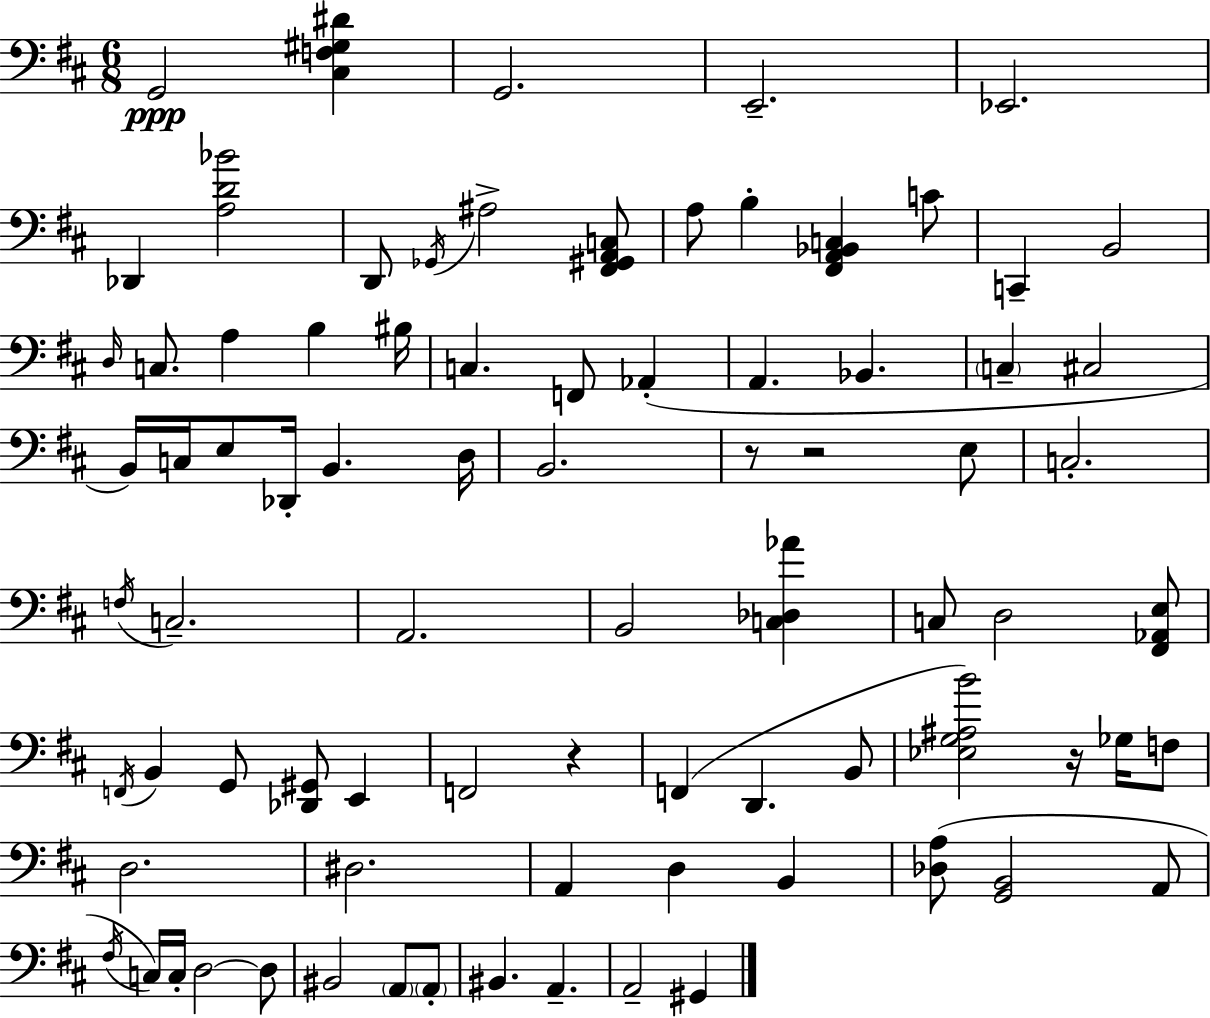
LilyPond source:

{
  \clef bass
  \numericTimeSignature
  \time 6/8
  \key d \major
  g,2\ppp <cis f gis dis'>4 | g,2. | e,2.-- | ees,2. | \break des,4 <a d' bes'>2 | d,8 \acciaccatura { ges,16 } ais2-> <fis, gis, a, c>8 | a8 b4-. <fis, a, bes, c>4 c'8 | c,4-- b,2 | \break \grace { d16 } c8. a4 b4 bis16 | c4. f,8 aes,4-.( | a,4. bes,4. | \parenthesize c4-- cis2 | \break b,16) c16 e8 des,16-. b,4. d16 | b,2. | r8 r2 e8 | c2.-. | \break \acciaccatura { f16 } c2.-- | a,2. | b,2 <c des aes'>4 | c8 d2 <fis, aes, e>8 | \break \acciaccatura { f,16 } b,4 g,8 <des, gis,>8 e,4 | f,2 r4 | f,4( d,4. b,8 | <ees g ais b'>2) r16 ges16 f8 | \break d2. | dis2. | a,4 d4 b,4 | <des a>8( <g, b,>2 a,8 | \break \acciaccatura { fis16 }) c16 c16-. d2~ d8 | bis,2 \parenthesize a,8 \parenthesize a,8-. | bis,4. a,4.-- | a,2-- gis,4 | \break \bar "|."
}